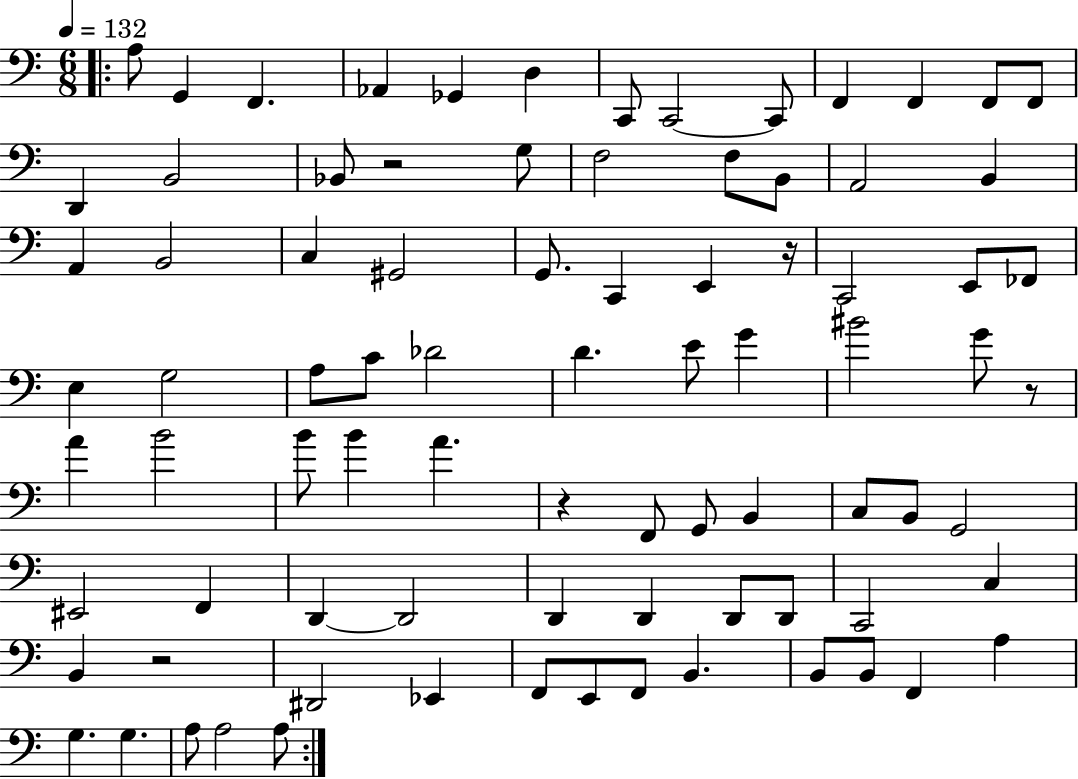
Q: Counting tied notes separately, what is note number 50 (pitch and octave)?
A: B2